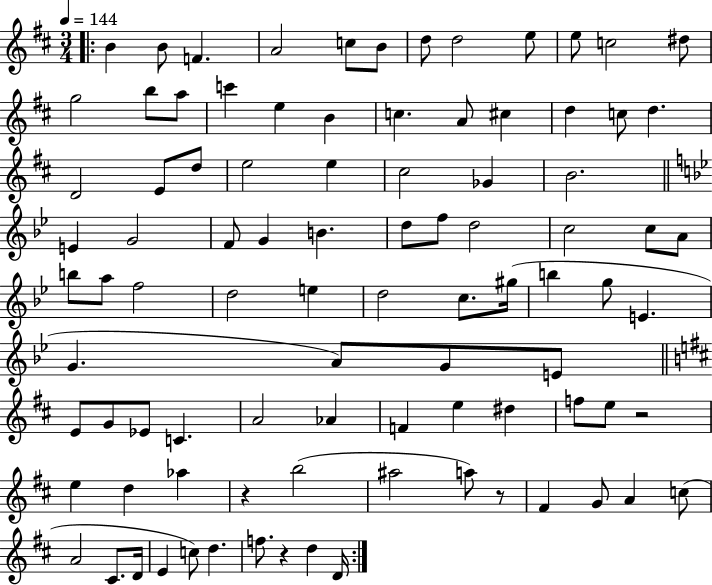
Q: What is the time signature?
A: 3/4